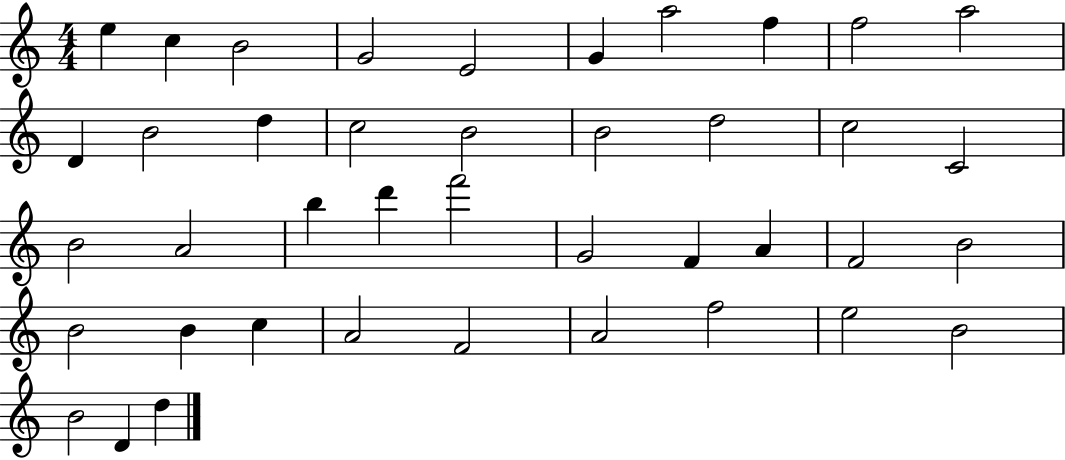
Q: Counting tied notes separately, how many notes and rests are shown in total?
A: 41